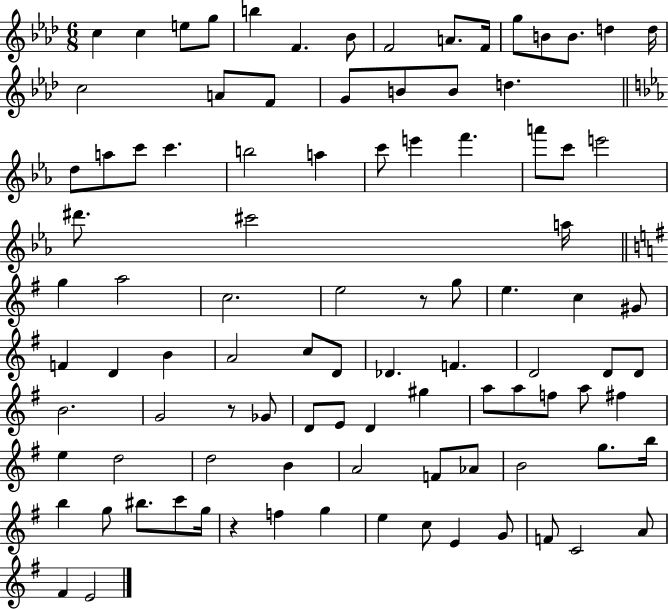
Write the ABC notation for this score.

X:1
T:
M:6/8
L:1/8
K:Ab
c2 c2 =e g | =b2 F3 _B | F4 =A3/2 F/2 | g =B =B3/2 =d2 =d/2 |
c4 =A F | G =B =B =d3 ||
K:Eb
d =a c' c'3 | =b4 =a2 | c' =e'2 f'3 | =a' c' =e'4 |
^d'3/2 ^c'4 =a/2 ||
K:Em
g2 a4 | c6 | e4 z g | e3 c2 ^G |
=F2 D2 B2 | A4 c D | _D3 =F3 | D4 D D |
B6 | G4 z _G | D E D2 ^g2 | a a =f a ^f2 |
e2 d4 | d4 B2 | A4 =F _A | B4 g3/2 b/2 |
b2 g ^b3/2 c' g/2 | z2 =f2 g2 | e2 c E2 G | =F C4 A |
F2 E4 |]